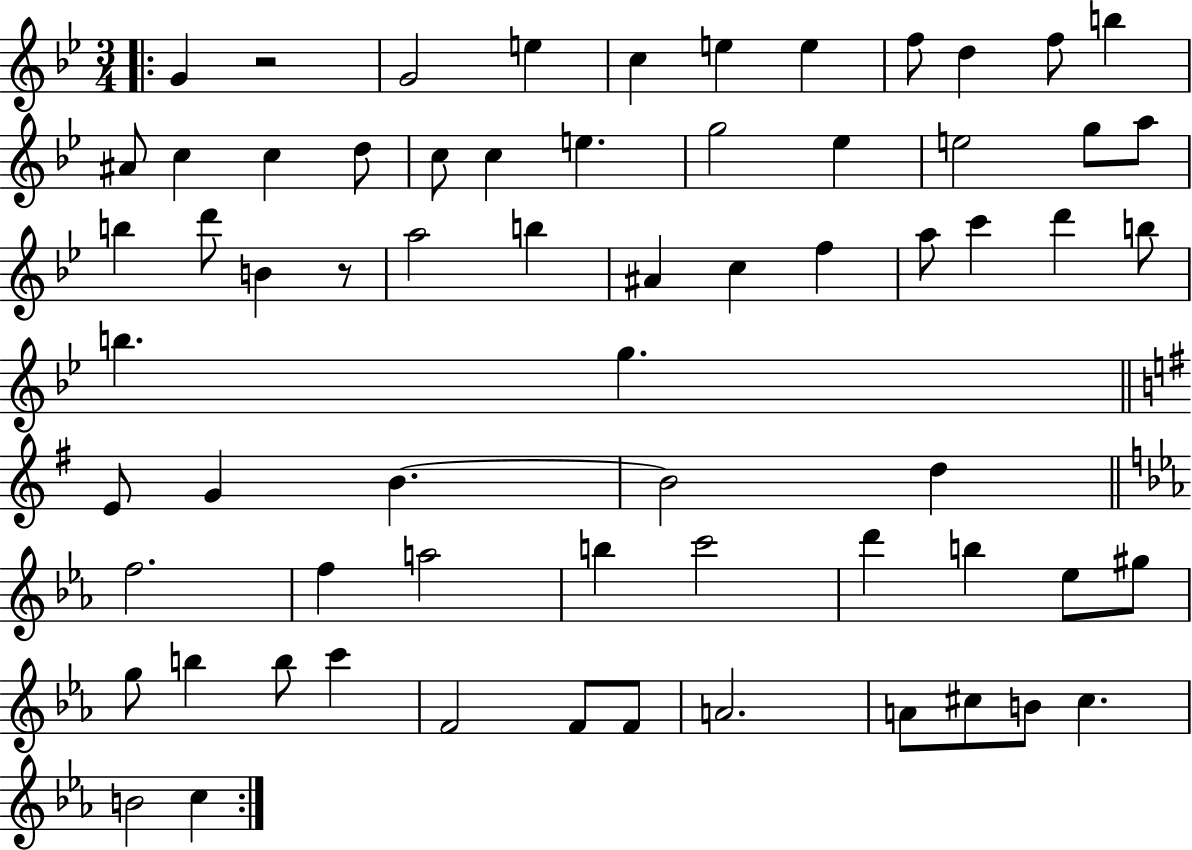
{
  \clef treble
  \numericTimeSignature
  \time 3/4
  \key bes \major
  \repeat volta 2 { \bar ".|:" g'4 r2 | g'2 e''4 | c''4 e''4 e''4 | f''8 d''4 f''8 b''4 | \break ais'8 c''4 c''4 d''8 | c''8 c''4 e''4. | g''2 ees''4 | e''2 g''8 a''8 | \break b''4 d'''8 b'4 r8 | a''2 b''4 | ais'4 c''4 f''4 | a''8 c'''4 d'''4 b''8 | \break b''4. g''4. | \bar "||" \break \key e \minor e'8 g'4 b'4.~ | b'2 d''4 | \bar "||" \break \key ees \major f''2. | f''4 a''2 | b''4 c'''2 | d'''4 b''4 ees''8 gis''8 | \break g''8 b''4 b''8 c'''4 | f'2 f'8 f'8 | a'2. | a'8 cis''8 b'8 cis''4. | \break b'2 c''4 | }
}